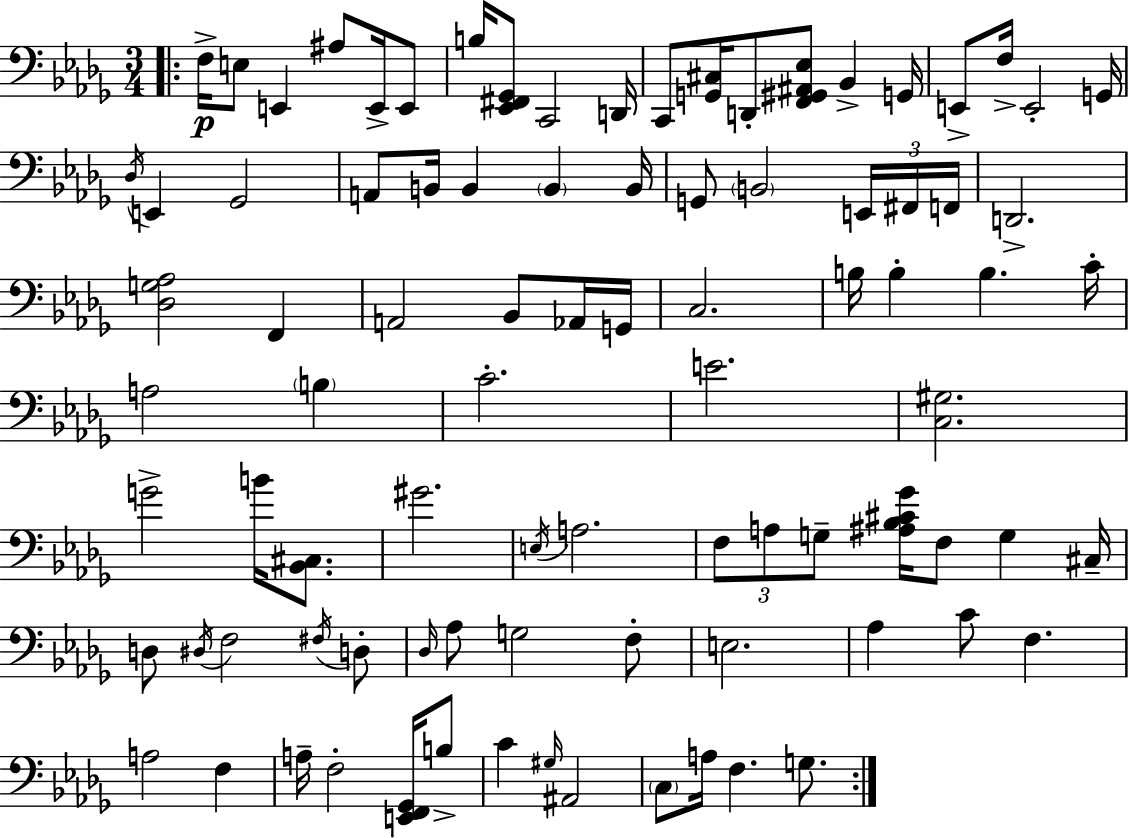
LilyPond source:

{
  \clef bass
  \numericTimeSignature
  \time 3/4
  \key bes \minor
  \repeat volta 2 { \bar ".|:" f16->\p e8 e,4 ais8 e,16-> e,8 | b16 <ees, fis, ges,>8 c,2 d,16 | c,8 <g, cis>16 d,8-. <f, gis, ais, ees>8 bes,4-> g,16 | e,8-> f16-> e,2-. g,16 | \break \acciaccatura { des16 } e,4 ges,2 | a,8 b,16 b,4 \parenthesize b,4 b,16 | g,8 \parenthesize b,2 \tuplet 3/2 { e,16 fis,16 f,16 } | d,2.-> | \break <des g aes>2 f,4 | a,2 bes,8 aes,16 g,16 | c2. | b16 b4-. b4. c'16-. | \break a2 \parenthesize b4 | c'2.-. | e'2. | <c gis>2. | \break g'2-> b'16 <bes, cis>8. | gis'2. | \acciaccatura { e16 } a2. | \tuplet 3/2 { f8 a8 g8-- } <ais bes cis' ges'>16 f8 g4 cis16-- | \break d8 \acciaccatura { dis16 } f2 \acciaccatura { fis16 } d8-. | \grace { des16 } aes8 g2 f8-. | e2. | aes4 c'8 f4. | \break a2 f4 | a16-- f2-. <e, f, ges,>16 b8-> | c'4 \grace { gis16 } ais,2 | \parenthesize c8 a16 f4. g8. | \break }
}